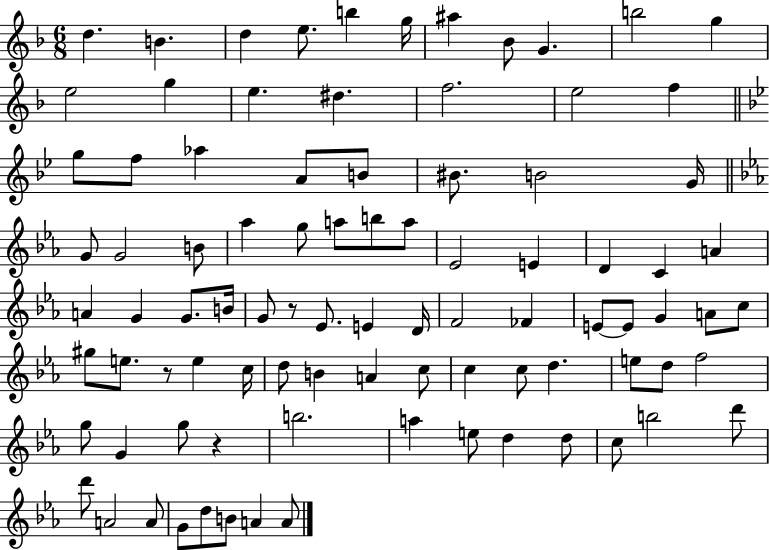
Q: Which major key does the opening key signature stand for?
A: F major